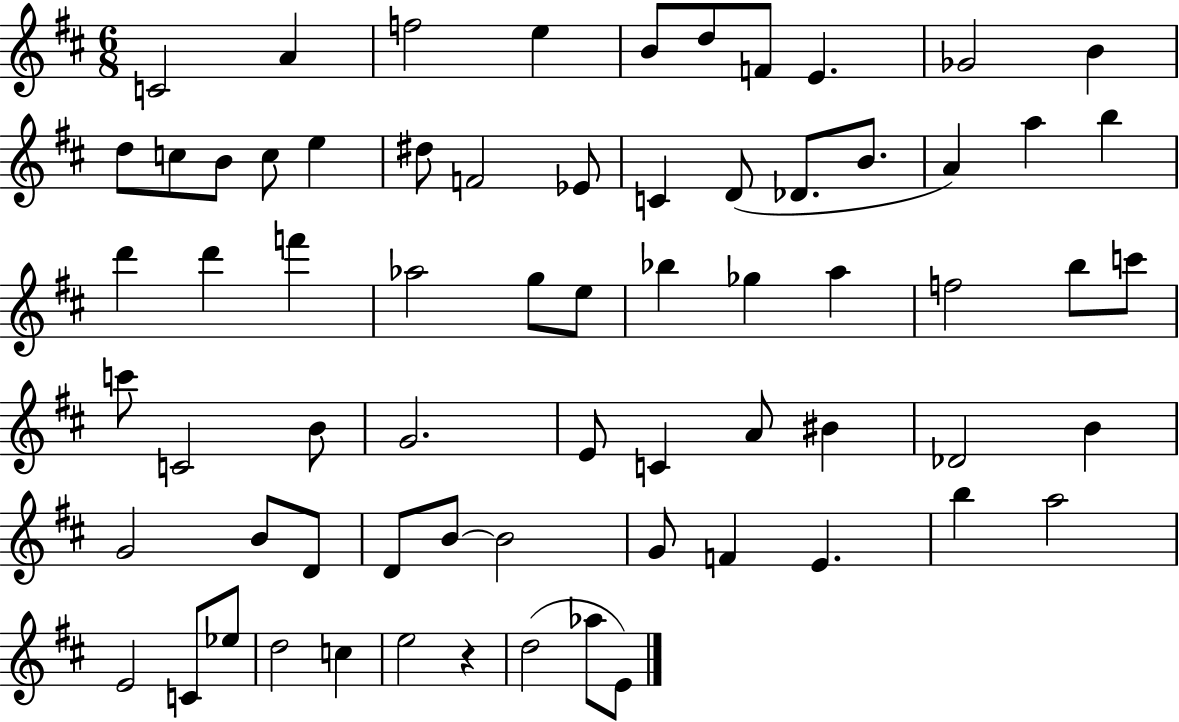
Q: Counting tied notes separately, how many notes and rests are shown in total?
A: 68